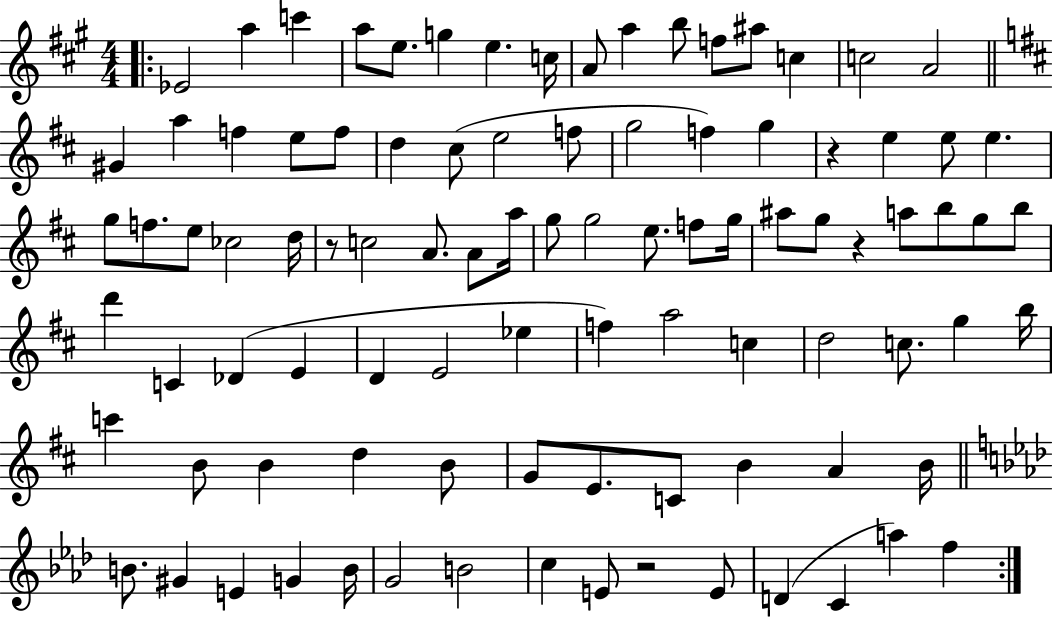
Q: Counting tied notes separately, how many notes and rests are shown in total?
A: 94